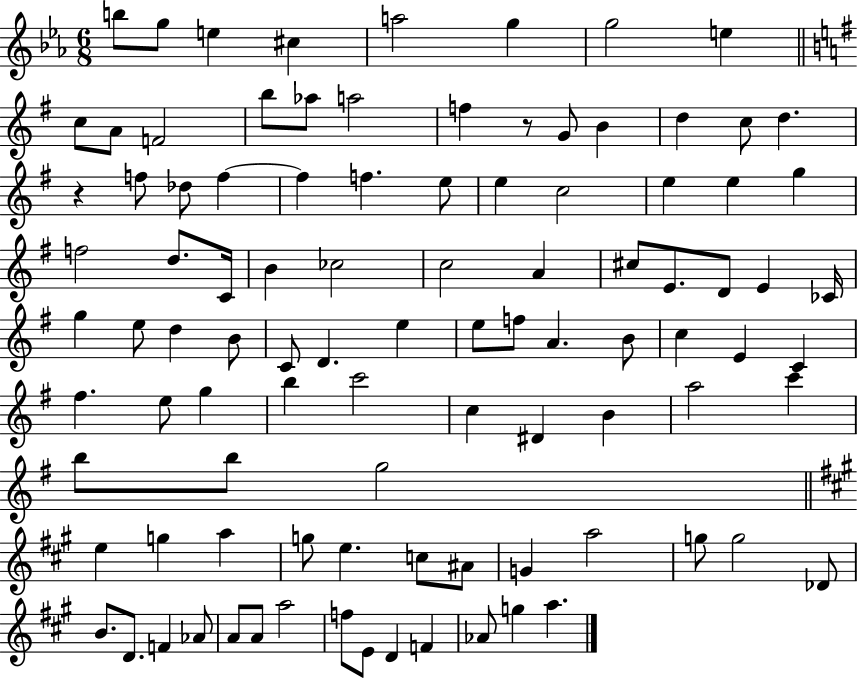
{
  \clef treble
  \numericTimeSignature
  \time 6/8
  \key ees \major
  b''8 g''8 e''4 cis''4 | a''2 g''4 | g''2 e''4 | \bar "||" \break \key e \minor c''8 a'8 f'2 | b''8 aes''8 a''2 | f''4 r8 g'8 b'4 | d''4 c''8 d''4. | \break r4 f''8 des''8 f''4~ | f''4 f''4. e''8 | e''4 c''2 | e''4 e''4 g''4 | \break f''2 d''8. c'16 | b'4 ces''2 | c''2 a'4 | cis''8 e'8. d'8 e'4 ces'16 | \break g''4 e''8 d''4 b'8 | c'8 d'4. e''4 | e''8 f''8 a'4. b'8 | c''4 e'4 c'4 | \break fis''4. e''8 g''4 | b''4 c'''2 | c''4 dis'4 b'4 | a''2 c'''4 | \break b''8 b''8 g''2 | \bar "||" \break \key a \major e''4 g''4 a''4 | g''8 e''4. c''8 ais'8 | g'4 a''2 | g''8 g''2 des'8 | \break b'8. d'8. f'4 aes'8 | a'8 a'8 a''2 | f''8 e'8 d'4 f'4 | aes'8 g''4 a''4. | \break \bar "|."
}